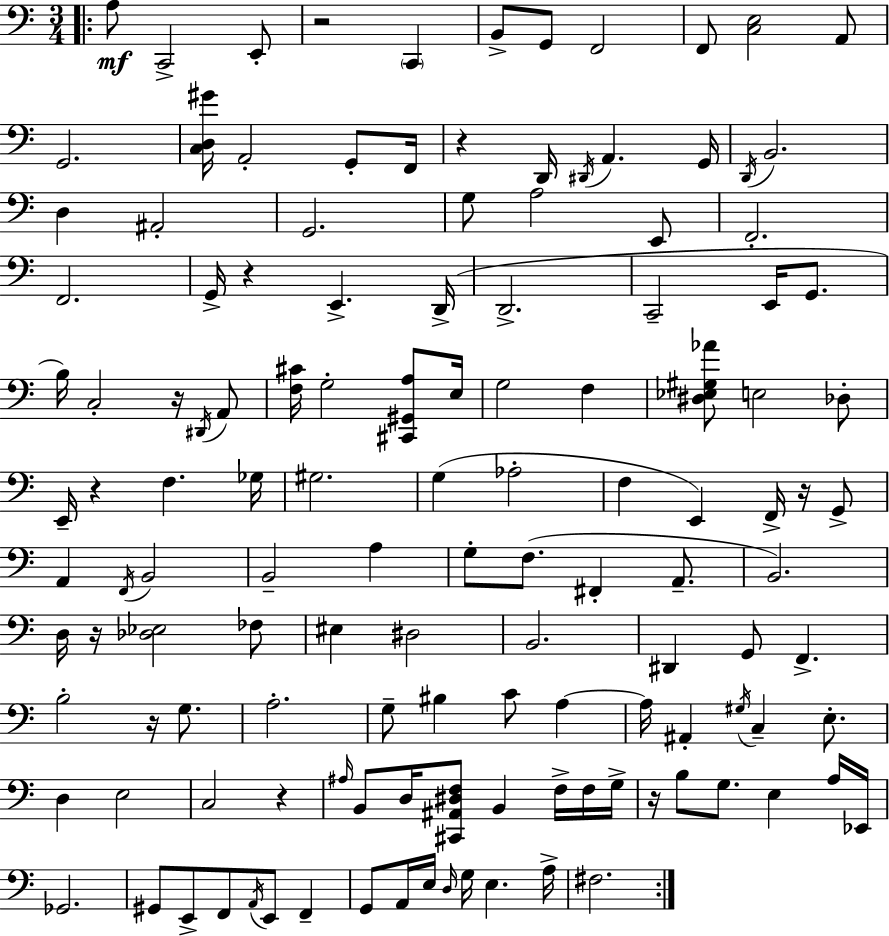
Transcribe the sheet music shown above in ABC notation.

X:1
T:
M:3/4
L:1/8
K:Am clef=bass
|: !mf!A, !accent!C,,4 .E,, | z4 C,,2 | !accent!B,, G,, F,,4 | F,, [C,E,]4 A,, |
G,,6 | [C,D,^G]/2 .A,,4 .=G,, F,,/2 | z2 D,,/2 {/^D,,/2} A,,3 G,,/2 | {/D,,/2} B,,6 |
D,2 .^A,,4 | G,,6 | G, A,4 E,, | .F,,6 |
F,,6 | !accent!G,,/2 z2 !accent!E,,3 (!accent!D,,/2 | !accent!D,,6 | !tenuto!C,,4 E,,/2 G,,3/2 |
B,/2) .C,4 z/2 {/^D,,/2} A,, | [F,^C]/2 .G,4 [^C,,^G,,A,] E,/2 | G,4 F,2 | [^D,_E,^G,_A] =E,4 ._D, |
!tenuto!E,,/2 z2 F,3 _G,/2 | ^G,6 | (G,2 ._A,4 | F,2 E,,2) !accent!F,,/2 z/2 !accent!G,, |
A,,2 {/F,,/2} B,,4 | !tenuto!B,,4 A,2 | .G, (F,3/2 .^F,,2 !tenuto!A,,3/2 | B,,6) |
D,/2 z/2 [_D,_E,]4 _F, | ^E,2 ^D,4 | B,,6 | ^D,,2 G,, !accent!F,,3 |
.B,4 z/2 G,3/2 | .A,6 | !tenuto!G, ^B,2 C A,2- | A,/2 .^A,,2 {/^G,/2} !tenuto!C,2 .E,3/2 |
D,2 E,4 | C,4 z2 | {^A,/2} B,, D,/2 [^C,,^A,,^D,F,] B,,2 !accent!F,/2 F,/2 !accent!G,/2 | z/2 B, G,3/2 E,2 A,/2 _E,,/2 |
_G,,6 | ^G,, !accent!E,, F,, {/A,,/2} E,, !tenuto!F,,2 | G,, A,,/2 E,/2 {D,/2} G,/2 E,3 !accent!A,/2 | ^F,6 :|